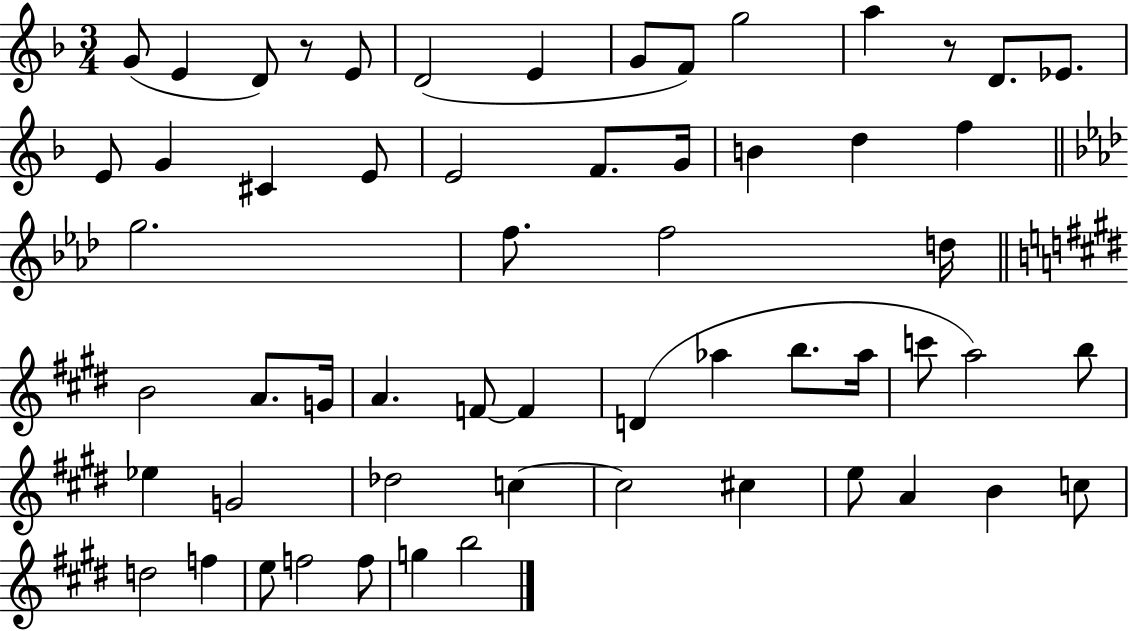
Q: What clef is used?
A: treble